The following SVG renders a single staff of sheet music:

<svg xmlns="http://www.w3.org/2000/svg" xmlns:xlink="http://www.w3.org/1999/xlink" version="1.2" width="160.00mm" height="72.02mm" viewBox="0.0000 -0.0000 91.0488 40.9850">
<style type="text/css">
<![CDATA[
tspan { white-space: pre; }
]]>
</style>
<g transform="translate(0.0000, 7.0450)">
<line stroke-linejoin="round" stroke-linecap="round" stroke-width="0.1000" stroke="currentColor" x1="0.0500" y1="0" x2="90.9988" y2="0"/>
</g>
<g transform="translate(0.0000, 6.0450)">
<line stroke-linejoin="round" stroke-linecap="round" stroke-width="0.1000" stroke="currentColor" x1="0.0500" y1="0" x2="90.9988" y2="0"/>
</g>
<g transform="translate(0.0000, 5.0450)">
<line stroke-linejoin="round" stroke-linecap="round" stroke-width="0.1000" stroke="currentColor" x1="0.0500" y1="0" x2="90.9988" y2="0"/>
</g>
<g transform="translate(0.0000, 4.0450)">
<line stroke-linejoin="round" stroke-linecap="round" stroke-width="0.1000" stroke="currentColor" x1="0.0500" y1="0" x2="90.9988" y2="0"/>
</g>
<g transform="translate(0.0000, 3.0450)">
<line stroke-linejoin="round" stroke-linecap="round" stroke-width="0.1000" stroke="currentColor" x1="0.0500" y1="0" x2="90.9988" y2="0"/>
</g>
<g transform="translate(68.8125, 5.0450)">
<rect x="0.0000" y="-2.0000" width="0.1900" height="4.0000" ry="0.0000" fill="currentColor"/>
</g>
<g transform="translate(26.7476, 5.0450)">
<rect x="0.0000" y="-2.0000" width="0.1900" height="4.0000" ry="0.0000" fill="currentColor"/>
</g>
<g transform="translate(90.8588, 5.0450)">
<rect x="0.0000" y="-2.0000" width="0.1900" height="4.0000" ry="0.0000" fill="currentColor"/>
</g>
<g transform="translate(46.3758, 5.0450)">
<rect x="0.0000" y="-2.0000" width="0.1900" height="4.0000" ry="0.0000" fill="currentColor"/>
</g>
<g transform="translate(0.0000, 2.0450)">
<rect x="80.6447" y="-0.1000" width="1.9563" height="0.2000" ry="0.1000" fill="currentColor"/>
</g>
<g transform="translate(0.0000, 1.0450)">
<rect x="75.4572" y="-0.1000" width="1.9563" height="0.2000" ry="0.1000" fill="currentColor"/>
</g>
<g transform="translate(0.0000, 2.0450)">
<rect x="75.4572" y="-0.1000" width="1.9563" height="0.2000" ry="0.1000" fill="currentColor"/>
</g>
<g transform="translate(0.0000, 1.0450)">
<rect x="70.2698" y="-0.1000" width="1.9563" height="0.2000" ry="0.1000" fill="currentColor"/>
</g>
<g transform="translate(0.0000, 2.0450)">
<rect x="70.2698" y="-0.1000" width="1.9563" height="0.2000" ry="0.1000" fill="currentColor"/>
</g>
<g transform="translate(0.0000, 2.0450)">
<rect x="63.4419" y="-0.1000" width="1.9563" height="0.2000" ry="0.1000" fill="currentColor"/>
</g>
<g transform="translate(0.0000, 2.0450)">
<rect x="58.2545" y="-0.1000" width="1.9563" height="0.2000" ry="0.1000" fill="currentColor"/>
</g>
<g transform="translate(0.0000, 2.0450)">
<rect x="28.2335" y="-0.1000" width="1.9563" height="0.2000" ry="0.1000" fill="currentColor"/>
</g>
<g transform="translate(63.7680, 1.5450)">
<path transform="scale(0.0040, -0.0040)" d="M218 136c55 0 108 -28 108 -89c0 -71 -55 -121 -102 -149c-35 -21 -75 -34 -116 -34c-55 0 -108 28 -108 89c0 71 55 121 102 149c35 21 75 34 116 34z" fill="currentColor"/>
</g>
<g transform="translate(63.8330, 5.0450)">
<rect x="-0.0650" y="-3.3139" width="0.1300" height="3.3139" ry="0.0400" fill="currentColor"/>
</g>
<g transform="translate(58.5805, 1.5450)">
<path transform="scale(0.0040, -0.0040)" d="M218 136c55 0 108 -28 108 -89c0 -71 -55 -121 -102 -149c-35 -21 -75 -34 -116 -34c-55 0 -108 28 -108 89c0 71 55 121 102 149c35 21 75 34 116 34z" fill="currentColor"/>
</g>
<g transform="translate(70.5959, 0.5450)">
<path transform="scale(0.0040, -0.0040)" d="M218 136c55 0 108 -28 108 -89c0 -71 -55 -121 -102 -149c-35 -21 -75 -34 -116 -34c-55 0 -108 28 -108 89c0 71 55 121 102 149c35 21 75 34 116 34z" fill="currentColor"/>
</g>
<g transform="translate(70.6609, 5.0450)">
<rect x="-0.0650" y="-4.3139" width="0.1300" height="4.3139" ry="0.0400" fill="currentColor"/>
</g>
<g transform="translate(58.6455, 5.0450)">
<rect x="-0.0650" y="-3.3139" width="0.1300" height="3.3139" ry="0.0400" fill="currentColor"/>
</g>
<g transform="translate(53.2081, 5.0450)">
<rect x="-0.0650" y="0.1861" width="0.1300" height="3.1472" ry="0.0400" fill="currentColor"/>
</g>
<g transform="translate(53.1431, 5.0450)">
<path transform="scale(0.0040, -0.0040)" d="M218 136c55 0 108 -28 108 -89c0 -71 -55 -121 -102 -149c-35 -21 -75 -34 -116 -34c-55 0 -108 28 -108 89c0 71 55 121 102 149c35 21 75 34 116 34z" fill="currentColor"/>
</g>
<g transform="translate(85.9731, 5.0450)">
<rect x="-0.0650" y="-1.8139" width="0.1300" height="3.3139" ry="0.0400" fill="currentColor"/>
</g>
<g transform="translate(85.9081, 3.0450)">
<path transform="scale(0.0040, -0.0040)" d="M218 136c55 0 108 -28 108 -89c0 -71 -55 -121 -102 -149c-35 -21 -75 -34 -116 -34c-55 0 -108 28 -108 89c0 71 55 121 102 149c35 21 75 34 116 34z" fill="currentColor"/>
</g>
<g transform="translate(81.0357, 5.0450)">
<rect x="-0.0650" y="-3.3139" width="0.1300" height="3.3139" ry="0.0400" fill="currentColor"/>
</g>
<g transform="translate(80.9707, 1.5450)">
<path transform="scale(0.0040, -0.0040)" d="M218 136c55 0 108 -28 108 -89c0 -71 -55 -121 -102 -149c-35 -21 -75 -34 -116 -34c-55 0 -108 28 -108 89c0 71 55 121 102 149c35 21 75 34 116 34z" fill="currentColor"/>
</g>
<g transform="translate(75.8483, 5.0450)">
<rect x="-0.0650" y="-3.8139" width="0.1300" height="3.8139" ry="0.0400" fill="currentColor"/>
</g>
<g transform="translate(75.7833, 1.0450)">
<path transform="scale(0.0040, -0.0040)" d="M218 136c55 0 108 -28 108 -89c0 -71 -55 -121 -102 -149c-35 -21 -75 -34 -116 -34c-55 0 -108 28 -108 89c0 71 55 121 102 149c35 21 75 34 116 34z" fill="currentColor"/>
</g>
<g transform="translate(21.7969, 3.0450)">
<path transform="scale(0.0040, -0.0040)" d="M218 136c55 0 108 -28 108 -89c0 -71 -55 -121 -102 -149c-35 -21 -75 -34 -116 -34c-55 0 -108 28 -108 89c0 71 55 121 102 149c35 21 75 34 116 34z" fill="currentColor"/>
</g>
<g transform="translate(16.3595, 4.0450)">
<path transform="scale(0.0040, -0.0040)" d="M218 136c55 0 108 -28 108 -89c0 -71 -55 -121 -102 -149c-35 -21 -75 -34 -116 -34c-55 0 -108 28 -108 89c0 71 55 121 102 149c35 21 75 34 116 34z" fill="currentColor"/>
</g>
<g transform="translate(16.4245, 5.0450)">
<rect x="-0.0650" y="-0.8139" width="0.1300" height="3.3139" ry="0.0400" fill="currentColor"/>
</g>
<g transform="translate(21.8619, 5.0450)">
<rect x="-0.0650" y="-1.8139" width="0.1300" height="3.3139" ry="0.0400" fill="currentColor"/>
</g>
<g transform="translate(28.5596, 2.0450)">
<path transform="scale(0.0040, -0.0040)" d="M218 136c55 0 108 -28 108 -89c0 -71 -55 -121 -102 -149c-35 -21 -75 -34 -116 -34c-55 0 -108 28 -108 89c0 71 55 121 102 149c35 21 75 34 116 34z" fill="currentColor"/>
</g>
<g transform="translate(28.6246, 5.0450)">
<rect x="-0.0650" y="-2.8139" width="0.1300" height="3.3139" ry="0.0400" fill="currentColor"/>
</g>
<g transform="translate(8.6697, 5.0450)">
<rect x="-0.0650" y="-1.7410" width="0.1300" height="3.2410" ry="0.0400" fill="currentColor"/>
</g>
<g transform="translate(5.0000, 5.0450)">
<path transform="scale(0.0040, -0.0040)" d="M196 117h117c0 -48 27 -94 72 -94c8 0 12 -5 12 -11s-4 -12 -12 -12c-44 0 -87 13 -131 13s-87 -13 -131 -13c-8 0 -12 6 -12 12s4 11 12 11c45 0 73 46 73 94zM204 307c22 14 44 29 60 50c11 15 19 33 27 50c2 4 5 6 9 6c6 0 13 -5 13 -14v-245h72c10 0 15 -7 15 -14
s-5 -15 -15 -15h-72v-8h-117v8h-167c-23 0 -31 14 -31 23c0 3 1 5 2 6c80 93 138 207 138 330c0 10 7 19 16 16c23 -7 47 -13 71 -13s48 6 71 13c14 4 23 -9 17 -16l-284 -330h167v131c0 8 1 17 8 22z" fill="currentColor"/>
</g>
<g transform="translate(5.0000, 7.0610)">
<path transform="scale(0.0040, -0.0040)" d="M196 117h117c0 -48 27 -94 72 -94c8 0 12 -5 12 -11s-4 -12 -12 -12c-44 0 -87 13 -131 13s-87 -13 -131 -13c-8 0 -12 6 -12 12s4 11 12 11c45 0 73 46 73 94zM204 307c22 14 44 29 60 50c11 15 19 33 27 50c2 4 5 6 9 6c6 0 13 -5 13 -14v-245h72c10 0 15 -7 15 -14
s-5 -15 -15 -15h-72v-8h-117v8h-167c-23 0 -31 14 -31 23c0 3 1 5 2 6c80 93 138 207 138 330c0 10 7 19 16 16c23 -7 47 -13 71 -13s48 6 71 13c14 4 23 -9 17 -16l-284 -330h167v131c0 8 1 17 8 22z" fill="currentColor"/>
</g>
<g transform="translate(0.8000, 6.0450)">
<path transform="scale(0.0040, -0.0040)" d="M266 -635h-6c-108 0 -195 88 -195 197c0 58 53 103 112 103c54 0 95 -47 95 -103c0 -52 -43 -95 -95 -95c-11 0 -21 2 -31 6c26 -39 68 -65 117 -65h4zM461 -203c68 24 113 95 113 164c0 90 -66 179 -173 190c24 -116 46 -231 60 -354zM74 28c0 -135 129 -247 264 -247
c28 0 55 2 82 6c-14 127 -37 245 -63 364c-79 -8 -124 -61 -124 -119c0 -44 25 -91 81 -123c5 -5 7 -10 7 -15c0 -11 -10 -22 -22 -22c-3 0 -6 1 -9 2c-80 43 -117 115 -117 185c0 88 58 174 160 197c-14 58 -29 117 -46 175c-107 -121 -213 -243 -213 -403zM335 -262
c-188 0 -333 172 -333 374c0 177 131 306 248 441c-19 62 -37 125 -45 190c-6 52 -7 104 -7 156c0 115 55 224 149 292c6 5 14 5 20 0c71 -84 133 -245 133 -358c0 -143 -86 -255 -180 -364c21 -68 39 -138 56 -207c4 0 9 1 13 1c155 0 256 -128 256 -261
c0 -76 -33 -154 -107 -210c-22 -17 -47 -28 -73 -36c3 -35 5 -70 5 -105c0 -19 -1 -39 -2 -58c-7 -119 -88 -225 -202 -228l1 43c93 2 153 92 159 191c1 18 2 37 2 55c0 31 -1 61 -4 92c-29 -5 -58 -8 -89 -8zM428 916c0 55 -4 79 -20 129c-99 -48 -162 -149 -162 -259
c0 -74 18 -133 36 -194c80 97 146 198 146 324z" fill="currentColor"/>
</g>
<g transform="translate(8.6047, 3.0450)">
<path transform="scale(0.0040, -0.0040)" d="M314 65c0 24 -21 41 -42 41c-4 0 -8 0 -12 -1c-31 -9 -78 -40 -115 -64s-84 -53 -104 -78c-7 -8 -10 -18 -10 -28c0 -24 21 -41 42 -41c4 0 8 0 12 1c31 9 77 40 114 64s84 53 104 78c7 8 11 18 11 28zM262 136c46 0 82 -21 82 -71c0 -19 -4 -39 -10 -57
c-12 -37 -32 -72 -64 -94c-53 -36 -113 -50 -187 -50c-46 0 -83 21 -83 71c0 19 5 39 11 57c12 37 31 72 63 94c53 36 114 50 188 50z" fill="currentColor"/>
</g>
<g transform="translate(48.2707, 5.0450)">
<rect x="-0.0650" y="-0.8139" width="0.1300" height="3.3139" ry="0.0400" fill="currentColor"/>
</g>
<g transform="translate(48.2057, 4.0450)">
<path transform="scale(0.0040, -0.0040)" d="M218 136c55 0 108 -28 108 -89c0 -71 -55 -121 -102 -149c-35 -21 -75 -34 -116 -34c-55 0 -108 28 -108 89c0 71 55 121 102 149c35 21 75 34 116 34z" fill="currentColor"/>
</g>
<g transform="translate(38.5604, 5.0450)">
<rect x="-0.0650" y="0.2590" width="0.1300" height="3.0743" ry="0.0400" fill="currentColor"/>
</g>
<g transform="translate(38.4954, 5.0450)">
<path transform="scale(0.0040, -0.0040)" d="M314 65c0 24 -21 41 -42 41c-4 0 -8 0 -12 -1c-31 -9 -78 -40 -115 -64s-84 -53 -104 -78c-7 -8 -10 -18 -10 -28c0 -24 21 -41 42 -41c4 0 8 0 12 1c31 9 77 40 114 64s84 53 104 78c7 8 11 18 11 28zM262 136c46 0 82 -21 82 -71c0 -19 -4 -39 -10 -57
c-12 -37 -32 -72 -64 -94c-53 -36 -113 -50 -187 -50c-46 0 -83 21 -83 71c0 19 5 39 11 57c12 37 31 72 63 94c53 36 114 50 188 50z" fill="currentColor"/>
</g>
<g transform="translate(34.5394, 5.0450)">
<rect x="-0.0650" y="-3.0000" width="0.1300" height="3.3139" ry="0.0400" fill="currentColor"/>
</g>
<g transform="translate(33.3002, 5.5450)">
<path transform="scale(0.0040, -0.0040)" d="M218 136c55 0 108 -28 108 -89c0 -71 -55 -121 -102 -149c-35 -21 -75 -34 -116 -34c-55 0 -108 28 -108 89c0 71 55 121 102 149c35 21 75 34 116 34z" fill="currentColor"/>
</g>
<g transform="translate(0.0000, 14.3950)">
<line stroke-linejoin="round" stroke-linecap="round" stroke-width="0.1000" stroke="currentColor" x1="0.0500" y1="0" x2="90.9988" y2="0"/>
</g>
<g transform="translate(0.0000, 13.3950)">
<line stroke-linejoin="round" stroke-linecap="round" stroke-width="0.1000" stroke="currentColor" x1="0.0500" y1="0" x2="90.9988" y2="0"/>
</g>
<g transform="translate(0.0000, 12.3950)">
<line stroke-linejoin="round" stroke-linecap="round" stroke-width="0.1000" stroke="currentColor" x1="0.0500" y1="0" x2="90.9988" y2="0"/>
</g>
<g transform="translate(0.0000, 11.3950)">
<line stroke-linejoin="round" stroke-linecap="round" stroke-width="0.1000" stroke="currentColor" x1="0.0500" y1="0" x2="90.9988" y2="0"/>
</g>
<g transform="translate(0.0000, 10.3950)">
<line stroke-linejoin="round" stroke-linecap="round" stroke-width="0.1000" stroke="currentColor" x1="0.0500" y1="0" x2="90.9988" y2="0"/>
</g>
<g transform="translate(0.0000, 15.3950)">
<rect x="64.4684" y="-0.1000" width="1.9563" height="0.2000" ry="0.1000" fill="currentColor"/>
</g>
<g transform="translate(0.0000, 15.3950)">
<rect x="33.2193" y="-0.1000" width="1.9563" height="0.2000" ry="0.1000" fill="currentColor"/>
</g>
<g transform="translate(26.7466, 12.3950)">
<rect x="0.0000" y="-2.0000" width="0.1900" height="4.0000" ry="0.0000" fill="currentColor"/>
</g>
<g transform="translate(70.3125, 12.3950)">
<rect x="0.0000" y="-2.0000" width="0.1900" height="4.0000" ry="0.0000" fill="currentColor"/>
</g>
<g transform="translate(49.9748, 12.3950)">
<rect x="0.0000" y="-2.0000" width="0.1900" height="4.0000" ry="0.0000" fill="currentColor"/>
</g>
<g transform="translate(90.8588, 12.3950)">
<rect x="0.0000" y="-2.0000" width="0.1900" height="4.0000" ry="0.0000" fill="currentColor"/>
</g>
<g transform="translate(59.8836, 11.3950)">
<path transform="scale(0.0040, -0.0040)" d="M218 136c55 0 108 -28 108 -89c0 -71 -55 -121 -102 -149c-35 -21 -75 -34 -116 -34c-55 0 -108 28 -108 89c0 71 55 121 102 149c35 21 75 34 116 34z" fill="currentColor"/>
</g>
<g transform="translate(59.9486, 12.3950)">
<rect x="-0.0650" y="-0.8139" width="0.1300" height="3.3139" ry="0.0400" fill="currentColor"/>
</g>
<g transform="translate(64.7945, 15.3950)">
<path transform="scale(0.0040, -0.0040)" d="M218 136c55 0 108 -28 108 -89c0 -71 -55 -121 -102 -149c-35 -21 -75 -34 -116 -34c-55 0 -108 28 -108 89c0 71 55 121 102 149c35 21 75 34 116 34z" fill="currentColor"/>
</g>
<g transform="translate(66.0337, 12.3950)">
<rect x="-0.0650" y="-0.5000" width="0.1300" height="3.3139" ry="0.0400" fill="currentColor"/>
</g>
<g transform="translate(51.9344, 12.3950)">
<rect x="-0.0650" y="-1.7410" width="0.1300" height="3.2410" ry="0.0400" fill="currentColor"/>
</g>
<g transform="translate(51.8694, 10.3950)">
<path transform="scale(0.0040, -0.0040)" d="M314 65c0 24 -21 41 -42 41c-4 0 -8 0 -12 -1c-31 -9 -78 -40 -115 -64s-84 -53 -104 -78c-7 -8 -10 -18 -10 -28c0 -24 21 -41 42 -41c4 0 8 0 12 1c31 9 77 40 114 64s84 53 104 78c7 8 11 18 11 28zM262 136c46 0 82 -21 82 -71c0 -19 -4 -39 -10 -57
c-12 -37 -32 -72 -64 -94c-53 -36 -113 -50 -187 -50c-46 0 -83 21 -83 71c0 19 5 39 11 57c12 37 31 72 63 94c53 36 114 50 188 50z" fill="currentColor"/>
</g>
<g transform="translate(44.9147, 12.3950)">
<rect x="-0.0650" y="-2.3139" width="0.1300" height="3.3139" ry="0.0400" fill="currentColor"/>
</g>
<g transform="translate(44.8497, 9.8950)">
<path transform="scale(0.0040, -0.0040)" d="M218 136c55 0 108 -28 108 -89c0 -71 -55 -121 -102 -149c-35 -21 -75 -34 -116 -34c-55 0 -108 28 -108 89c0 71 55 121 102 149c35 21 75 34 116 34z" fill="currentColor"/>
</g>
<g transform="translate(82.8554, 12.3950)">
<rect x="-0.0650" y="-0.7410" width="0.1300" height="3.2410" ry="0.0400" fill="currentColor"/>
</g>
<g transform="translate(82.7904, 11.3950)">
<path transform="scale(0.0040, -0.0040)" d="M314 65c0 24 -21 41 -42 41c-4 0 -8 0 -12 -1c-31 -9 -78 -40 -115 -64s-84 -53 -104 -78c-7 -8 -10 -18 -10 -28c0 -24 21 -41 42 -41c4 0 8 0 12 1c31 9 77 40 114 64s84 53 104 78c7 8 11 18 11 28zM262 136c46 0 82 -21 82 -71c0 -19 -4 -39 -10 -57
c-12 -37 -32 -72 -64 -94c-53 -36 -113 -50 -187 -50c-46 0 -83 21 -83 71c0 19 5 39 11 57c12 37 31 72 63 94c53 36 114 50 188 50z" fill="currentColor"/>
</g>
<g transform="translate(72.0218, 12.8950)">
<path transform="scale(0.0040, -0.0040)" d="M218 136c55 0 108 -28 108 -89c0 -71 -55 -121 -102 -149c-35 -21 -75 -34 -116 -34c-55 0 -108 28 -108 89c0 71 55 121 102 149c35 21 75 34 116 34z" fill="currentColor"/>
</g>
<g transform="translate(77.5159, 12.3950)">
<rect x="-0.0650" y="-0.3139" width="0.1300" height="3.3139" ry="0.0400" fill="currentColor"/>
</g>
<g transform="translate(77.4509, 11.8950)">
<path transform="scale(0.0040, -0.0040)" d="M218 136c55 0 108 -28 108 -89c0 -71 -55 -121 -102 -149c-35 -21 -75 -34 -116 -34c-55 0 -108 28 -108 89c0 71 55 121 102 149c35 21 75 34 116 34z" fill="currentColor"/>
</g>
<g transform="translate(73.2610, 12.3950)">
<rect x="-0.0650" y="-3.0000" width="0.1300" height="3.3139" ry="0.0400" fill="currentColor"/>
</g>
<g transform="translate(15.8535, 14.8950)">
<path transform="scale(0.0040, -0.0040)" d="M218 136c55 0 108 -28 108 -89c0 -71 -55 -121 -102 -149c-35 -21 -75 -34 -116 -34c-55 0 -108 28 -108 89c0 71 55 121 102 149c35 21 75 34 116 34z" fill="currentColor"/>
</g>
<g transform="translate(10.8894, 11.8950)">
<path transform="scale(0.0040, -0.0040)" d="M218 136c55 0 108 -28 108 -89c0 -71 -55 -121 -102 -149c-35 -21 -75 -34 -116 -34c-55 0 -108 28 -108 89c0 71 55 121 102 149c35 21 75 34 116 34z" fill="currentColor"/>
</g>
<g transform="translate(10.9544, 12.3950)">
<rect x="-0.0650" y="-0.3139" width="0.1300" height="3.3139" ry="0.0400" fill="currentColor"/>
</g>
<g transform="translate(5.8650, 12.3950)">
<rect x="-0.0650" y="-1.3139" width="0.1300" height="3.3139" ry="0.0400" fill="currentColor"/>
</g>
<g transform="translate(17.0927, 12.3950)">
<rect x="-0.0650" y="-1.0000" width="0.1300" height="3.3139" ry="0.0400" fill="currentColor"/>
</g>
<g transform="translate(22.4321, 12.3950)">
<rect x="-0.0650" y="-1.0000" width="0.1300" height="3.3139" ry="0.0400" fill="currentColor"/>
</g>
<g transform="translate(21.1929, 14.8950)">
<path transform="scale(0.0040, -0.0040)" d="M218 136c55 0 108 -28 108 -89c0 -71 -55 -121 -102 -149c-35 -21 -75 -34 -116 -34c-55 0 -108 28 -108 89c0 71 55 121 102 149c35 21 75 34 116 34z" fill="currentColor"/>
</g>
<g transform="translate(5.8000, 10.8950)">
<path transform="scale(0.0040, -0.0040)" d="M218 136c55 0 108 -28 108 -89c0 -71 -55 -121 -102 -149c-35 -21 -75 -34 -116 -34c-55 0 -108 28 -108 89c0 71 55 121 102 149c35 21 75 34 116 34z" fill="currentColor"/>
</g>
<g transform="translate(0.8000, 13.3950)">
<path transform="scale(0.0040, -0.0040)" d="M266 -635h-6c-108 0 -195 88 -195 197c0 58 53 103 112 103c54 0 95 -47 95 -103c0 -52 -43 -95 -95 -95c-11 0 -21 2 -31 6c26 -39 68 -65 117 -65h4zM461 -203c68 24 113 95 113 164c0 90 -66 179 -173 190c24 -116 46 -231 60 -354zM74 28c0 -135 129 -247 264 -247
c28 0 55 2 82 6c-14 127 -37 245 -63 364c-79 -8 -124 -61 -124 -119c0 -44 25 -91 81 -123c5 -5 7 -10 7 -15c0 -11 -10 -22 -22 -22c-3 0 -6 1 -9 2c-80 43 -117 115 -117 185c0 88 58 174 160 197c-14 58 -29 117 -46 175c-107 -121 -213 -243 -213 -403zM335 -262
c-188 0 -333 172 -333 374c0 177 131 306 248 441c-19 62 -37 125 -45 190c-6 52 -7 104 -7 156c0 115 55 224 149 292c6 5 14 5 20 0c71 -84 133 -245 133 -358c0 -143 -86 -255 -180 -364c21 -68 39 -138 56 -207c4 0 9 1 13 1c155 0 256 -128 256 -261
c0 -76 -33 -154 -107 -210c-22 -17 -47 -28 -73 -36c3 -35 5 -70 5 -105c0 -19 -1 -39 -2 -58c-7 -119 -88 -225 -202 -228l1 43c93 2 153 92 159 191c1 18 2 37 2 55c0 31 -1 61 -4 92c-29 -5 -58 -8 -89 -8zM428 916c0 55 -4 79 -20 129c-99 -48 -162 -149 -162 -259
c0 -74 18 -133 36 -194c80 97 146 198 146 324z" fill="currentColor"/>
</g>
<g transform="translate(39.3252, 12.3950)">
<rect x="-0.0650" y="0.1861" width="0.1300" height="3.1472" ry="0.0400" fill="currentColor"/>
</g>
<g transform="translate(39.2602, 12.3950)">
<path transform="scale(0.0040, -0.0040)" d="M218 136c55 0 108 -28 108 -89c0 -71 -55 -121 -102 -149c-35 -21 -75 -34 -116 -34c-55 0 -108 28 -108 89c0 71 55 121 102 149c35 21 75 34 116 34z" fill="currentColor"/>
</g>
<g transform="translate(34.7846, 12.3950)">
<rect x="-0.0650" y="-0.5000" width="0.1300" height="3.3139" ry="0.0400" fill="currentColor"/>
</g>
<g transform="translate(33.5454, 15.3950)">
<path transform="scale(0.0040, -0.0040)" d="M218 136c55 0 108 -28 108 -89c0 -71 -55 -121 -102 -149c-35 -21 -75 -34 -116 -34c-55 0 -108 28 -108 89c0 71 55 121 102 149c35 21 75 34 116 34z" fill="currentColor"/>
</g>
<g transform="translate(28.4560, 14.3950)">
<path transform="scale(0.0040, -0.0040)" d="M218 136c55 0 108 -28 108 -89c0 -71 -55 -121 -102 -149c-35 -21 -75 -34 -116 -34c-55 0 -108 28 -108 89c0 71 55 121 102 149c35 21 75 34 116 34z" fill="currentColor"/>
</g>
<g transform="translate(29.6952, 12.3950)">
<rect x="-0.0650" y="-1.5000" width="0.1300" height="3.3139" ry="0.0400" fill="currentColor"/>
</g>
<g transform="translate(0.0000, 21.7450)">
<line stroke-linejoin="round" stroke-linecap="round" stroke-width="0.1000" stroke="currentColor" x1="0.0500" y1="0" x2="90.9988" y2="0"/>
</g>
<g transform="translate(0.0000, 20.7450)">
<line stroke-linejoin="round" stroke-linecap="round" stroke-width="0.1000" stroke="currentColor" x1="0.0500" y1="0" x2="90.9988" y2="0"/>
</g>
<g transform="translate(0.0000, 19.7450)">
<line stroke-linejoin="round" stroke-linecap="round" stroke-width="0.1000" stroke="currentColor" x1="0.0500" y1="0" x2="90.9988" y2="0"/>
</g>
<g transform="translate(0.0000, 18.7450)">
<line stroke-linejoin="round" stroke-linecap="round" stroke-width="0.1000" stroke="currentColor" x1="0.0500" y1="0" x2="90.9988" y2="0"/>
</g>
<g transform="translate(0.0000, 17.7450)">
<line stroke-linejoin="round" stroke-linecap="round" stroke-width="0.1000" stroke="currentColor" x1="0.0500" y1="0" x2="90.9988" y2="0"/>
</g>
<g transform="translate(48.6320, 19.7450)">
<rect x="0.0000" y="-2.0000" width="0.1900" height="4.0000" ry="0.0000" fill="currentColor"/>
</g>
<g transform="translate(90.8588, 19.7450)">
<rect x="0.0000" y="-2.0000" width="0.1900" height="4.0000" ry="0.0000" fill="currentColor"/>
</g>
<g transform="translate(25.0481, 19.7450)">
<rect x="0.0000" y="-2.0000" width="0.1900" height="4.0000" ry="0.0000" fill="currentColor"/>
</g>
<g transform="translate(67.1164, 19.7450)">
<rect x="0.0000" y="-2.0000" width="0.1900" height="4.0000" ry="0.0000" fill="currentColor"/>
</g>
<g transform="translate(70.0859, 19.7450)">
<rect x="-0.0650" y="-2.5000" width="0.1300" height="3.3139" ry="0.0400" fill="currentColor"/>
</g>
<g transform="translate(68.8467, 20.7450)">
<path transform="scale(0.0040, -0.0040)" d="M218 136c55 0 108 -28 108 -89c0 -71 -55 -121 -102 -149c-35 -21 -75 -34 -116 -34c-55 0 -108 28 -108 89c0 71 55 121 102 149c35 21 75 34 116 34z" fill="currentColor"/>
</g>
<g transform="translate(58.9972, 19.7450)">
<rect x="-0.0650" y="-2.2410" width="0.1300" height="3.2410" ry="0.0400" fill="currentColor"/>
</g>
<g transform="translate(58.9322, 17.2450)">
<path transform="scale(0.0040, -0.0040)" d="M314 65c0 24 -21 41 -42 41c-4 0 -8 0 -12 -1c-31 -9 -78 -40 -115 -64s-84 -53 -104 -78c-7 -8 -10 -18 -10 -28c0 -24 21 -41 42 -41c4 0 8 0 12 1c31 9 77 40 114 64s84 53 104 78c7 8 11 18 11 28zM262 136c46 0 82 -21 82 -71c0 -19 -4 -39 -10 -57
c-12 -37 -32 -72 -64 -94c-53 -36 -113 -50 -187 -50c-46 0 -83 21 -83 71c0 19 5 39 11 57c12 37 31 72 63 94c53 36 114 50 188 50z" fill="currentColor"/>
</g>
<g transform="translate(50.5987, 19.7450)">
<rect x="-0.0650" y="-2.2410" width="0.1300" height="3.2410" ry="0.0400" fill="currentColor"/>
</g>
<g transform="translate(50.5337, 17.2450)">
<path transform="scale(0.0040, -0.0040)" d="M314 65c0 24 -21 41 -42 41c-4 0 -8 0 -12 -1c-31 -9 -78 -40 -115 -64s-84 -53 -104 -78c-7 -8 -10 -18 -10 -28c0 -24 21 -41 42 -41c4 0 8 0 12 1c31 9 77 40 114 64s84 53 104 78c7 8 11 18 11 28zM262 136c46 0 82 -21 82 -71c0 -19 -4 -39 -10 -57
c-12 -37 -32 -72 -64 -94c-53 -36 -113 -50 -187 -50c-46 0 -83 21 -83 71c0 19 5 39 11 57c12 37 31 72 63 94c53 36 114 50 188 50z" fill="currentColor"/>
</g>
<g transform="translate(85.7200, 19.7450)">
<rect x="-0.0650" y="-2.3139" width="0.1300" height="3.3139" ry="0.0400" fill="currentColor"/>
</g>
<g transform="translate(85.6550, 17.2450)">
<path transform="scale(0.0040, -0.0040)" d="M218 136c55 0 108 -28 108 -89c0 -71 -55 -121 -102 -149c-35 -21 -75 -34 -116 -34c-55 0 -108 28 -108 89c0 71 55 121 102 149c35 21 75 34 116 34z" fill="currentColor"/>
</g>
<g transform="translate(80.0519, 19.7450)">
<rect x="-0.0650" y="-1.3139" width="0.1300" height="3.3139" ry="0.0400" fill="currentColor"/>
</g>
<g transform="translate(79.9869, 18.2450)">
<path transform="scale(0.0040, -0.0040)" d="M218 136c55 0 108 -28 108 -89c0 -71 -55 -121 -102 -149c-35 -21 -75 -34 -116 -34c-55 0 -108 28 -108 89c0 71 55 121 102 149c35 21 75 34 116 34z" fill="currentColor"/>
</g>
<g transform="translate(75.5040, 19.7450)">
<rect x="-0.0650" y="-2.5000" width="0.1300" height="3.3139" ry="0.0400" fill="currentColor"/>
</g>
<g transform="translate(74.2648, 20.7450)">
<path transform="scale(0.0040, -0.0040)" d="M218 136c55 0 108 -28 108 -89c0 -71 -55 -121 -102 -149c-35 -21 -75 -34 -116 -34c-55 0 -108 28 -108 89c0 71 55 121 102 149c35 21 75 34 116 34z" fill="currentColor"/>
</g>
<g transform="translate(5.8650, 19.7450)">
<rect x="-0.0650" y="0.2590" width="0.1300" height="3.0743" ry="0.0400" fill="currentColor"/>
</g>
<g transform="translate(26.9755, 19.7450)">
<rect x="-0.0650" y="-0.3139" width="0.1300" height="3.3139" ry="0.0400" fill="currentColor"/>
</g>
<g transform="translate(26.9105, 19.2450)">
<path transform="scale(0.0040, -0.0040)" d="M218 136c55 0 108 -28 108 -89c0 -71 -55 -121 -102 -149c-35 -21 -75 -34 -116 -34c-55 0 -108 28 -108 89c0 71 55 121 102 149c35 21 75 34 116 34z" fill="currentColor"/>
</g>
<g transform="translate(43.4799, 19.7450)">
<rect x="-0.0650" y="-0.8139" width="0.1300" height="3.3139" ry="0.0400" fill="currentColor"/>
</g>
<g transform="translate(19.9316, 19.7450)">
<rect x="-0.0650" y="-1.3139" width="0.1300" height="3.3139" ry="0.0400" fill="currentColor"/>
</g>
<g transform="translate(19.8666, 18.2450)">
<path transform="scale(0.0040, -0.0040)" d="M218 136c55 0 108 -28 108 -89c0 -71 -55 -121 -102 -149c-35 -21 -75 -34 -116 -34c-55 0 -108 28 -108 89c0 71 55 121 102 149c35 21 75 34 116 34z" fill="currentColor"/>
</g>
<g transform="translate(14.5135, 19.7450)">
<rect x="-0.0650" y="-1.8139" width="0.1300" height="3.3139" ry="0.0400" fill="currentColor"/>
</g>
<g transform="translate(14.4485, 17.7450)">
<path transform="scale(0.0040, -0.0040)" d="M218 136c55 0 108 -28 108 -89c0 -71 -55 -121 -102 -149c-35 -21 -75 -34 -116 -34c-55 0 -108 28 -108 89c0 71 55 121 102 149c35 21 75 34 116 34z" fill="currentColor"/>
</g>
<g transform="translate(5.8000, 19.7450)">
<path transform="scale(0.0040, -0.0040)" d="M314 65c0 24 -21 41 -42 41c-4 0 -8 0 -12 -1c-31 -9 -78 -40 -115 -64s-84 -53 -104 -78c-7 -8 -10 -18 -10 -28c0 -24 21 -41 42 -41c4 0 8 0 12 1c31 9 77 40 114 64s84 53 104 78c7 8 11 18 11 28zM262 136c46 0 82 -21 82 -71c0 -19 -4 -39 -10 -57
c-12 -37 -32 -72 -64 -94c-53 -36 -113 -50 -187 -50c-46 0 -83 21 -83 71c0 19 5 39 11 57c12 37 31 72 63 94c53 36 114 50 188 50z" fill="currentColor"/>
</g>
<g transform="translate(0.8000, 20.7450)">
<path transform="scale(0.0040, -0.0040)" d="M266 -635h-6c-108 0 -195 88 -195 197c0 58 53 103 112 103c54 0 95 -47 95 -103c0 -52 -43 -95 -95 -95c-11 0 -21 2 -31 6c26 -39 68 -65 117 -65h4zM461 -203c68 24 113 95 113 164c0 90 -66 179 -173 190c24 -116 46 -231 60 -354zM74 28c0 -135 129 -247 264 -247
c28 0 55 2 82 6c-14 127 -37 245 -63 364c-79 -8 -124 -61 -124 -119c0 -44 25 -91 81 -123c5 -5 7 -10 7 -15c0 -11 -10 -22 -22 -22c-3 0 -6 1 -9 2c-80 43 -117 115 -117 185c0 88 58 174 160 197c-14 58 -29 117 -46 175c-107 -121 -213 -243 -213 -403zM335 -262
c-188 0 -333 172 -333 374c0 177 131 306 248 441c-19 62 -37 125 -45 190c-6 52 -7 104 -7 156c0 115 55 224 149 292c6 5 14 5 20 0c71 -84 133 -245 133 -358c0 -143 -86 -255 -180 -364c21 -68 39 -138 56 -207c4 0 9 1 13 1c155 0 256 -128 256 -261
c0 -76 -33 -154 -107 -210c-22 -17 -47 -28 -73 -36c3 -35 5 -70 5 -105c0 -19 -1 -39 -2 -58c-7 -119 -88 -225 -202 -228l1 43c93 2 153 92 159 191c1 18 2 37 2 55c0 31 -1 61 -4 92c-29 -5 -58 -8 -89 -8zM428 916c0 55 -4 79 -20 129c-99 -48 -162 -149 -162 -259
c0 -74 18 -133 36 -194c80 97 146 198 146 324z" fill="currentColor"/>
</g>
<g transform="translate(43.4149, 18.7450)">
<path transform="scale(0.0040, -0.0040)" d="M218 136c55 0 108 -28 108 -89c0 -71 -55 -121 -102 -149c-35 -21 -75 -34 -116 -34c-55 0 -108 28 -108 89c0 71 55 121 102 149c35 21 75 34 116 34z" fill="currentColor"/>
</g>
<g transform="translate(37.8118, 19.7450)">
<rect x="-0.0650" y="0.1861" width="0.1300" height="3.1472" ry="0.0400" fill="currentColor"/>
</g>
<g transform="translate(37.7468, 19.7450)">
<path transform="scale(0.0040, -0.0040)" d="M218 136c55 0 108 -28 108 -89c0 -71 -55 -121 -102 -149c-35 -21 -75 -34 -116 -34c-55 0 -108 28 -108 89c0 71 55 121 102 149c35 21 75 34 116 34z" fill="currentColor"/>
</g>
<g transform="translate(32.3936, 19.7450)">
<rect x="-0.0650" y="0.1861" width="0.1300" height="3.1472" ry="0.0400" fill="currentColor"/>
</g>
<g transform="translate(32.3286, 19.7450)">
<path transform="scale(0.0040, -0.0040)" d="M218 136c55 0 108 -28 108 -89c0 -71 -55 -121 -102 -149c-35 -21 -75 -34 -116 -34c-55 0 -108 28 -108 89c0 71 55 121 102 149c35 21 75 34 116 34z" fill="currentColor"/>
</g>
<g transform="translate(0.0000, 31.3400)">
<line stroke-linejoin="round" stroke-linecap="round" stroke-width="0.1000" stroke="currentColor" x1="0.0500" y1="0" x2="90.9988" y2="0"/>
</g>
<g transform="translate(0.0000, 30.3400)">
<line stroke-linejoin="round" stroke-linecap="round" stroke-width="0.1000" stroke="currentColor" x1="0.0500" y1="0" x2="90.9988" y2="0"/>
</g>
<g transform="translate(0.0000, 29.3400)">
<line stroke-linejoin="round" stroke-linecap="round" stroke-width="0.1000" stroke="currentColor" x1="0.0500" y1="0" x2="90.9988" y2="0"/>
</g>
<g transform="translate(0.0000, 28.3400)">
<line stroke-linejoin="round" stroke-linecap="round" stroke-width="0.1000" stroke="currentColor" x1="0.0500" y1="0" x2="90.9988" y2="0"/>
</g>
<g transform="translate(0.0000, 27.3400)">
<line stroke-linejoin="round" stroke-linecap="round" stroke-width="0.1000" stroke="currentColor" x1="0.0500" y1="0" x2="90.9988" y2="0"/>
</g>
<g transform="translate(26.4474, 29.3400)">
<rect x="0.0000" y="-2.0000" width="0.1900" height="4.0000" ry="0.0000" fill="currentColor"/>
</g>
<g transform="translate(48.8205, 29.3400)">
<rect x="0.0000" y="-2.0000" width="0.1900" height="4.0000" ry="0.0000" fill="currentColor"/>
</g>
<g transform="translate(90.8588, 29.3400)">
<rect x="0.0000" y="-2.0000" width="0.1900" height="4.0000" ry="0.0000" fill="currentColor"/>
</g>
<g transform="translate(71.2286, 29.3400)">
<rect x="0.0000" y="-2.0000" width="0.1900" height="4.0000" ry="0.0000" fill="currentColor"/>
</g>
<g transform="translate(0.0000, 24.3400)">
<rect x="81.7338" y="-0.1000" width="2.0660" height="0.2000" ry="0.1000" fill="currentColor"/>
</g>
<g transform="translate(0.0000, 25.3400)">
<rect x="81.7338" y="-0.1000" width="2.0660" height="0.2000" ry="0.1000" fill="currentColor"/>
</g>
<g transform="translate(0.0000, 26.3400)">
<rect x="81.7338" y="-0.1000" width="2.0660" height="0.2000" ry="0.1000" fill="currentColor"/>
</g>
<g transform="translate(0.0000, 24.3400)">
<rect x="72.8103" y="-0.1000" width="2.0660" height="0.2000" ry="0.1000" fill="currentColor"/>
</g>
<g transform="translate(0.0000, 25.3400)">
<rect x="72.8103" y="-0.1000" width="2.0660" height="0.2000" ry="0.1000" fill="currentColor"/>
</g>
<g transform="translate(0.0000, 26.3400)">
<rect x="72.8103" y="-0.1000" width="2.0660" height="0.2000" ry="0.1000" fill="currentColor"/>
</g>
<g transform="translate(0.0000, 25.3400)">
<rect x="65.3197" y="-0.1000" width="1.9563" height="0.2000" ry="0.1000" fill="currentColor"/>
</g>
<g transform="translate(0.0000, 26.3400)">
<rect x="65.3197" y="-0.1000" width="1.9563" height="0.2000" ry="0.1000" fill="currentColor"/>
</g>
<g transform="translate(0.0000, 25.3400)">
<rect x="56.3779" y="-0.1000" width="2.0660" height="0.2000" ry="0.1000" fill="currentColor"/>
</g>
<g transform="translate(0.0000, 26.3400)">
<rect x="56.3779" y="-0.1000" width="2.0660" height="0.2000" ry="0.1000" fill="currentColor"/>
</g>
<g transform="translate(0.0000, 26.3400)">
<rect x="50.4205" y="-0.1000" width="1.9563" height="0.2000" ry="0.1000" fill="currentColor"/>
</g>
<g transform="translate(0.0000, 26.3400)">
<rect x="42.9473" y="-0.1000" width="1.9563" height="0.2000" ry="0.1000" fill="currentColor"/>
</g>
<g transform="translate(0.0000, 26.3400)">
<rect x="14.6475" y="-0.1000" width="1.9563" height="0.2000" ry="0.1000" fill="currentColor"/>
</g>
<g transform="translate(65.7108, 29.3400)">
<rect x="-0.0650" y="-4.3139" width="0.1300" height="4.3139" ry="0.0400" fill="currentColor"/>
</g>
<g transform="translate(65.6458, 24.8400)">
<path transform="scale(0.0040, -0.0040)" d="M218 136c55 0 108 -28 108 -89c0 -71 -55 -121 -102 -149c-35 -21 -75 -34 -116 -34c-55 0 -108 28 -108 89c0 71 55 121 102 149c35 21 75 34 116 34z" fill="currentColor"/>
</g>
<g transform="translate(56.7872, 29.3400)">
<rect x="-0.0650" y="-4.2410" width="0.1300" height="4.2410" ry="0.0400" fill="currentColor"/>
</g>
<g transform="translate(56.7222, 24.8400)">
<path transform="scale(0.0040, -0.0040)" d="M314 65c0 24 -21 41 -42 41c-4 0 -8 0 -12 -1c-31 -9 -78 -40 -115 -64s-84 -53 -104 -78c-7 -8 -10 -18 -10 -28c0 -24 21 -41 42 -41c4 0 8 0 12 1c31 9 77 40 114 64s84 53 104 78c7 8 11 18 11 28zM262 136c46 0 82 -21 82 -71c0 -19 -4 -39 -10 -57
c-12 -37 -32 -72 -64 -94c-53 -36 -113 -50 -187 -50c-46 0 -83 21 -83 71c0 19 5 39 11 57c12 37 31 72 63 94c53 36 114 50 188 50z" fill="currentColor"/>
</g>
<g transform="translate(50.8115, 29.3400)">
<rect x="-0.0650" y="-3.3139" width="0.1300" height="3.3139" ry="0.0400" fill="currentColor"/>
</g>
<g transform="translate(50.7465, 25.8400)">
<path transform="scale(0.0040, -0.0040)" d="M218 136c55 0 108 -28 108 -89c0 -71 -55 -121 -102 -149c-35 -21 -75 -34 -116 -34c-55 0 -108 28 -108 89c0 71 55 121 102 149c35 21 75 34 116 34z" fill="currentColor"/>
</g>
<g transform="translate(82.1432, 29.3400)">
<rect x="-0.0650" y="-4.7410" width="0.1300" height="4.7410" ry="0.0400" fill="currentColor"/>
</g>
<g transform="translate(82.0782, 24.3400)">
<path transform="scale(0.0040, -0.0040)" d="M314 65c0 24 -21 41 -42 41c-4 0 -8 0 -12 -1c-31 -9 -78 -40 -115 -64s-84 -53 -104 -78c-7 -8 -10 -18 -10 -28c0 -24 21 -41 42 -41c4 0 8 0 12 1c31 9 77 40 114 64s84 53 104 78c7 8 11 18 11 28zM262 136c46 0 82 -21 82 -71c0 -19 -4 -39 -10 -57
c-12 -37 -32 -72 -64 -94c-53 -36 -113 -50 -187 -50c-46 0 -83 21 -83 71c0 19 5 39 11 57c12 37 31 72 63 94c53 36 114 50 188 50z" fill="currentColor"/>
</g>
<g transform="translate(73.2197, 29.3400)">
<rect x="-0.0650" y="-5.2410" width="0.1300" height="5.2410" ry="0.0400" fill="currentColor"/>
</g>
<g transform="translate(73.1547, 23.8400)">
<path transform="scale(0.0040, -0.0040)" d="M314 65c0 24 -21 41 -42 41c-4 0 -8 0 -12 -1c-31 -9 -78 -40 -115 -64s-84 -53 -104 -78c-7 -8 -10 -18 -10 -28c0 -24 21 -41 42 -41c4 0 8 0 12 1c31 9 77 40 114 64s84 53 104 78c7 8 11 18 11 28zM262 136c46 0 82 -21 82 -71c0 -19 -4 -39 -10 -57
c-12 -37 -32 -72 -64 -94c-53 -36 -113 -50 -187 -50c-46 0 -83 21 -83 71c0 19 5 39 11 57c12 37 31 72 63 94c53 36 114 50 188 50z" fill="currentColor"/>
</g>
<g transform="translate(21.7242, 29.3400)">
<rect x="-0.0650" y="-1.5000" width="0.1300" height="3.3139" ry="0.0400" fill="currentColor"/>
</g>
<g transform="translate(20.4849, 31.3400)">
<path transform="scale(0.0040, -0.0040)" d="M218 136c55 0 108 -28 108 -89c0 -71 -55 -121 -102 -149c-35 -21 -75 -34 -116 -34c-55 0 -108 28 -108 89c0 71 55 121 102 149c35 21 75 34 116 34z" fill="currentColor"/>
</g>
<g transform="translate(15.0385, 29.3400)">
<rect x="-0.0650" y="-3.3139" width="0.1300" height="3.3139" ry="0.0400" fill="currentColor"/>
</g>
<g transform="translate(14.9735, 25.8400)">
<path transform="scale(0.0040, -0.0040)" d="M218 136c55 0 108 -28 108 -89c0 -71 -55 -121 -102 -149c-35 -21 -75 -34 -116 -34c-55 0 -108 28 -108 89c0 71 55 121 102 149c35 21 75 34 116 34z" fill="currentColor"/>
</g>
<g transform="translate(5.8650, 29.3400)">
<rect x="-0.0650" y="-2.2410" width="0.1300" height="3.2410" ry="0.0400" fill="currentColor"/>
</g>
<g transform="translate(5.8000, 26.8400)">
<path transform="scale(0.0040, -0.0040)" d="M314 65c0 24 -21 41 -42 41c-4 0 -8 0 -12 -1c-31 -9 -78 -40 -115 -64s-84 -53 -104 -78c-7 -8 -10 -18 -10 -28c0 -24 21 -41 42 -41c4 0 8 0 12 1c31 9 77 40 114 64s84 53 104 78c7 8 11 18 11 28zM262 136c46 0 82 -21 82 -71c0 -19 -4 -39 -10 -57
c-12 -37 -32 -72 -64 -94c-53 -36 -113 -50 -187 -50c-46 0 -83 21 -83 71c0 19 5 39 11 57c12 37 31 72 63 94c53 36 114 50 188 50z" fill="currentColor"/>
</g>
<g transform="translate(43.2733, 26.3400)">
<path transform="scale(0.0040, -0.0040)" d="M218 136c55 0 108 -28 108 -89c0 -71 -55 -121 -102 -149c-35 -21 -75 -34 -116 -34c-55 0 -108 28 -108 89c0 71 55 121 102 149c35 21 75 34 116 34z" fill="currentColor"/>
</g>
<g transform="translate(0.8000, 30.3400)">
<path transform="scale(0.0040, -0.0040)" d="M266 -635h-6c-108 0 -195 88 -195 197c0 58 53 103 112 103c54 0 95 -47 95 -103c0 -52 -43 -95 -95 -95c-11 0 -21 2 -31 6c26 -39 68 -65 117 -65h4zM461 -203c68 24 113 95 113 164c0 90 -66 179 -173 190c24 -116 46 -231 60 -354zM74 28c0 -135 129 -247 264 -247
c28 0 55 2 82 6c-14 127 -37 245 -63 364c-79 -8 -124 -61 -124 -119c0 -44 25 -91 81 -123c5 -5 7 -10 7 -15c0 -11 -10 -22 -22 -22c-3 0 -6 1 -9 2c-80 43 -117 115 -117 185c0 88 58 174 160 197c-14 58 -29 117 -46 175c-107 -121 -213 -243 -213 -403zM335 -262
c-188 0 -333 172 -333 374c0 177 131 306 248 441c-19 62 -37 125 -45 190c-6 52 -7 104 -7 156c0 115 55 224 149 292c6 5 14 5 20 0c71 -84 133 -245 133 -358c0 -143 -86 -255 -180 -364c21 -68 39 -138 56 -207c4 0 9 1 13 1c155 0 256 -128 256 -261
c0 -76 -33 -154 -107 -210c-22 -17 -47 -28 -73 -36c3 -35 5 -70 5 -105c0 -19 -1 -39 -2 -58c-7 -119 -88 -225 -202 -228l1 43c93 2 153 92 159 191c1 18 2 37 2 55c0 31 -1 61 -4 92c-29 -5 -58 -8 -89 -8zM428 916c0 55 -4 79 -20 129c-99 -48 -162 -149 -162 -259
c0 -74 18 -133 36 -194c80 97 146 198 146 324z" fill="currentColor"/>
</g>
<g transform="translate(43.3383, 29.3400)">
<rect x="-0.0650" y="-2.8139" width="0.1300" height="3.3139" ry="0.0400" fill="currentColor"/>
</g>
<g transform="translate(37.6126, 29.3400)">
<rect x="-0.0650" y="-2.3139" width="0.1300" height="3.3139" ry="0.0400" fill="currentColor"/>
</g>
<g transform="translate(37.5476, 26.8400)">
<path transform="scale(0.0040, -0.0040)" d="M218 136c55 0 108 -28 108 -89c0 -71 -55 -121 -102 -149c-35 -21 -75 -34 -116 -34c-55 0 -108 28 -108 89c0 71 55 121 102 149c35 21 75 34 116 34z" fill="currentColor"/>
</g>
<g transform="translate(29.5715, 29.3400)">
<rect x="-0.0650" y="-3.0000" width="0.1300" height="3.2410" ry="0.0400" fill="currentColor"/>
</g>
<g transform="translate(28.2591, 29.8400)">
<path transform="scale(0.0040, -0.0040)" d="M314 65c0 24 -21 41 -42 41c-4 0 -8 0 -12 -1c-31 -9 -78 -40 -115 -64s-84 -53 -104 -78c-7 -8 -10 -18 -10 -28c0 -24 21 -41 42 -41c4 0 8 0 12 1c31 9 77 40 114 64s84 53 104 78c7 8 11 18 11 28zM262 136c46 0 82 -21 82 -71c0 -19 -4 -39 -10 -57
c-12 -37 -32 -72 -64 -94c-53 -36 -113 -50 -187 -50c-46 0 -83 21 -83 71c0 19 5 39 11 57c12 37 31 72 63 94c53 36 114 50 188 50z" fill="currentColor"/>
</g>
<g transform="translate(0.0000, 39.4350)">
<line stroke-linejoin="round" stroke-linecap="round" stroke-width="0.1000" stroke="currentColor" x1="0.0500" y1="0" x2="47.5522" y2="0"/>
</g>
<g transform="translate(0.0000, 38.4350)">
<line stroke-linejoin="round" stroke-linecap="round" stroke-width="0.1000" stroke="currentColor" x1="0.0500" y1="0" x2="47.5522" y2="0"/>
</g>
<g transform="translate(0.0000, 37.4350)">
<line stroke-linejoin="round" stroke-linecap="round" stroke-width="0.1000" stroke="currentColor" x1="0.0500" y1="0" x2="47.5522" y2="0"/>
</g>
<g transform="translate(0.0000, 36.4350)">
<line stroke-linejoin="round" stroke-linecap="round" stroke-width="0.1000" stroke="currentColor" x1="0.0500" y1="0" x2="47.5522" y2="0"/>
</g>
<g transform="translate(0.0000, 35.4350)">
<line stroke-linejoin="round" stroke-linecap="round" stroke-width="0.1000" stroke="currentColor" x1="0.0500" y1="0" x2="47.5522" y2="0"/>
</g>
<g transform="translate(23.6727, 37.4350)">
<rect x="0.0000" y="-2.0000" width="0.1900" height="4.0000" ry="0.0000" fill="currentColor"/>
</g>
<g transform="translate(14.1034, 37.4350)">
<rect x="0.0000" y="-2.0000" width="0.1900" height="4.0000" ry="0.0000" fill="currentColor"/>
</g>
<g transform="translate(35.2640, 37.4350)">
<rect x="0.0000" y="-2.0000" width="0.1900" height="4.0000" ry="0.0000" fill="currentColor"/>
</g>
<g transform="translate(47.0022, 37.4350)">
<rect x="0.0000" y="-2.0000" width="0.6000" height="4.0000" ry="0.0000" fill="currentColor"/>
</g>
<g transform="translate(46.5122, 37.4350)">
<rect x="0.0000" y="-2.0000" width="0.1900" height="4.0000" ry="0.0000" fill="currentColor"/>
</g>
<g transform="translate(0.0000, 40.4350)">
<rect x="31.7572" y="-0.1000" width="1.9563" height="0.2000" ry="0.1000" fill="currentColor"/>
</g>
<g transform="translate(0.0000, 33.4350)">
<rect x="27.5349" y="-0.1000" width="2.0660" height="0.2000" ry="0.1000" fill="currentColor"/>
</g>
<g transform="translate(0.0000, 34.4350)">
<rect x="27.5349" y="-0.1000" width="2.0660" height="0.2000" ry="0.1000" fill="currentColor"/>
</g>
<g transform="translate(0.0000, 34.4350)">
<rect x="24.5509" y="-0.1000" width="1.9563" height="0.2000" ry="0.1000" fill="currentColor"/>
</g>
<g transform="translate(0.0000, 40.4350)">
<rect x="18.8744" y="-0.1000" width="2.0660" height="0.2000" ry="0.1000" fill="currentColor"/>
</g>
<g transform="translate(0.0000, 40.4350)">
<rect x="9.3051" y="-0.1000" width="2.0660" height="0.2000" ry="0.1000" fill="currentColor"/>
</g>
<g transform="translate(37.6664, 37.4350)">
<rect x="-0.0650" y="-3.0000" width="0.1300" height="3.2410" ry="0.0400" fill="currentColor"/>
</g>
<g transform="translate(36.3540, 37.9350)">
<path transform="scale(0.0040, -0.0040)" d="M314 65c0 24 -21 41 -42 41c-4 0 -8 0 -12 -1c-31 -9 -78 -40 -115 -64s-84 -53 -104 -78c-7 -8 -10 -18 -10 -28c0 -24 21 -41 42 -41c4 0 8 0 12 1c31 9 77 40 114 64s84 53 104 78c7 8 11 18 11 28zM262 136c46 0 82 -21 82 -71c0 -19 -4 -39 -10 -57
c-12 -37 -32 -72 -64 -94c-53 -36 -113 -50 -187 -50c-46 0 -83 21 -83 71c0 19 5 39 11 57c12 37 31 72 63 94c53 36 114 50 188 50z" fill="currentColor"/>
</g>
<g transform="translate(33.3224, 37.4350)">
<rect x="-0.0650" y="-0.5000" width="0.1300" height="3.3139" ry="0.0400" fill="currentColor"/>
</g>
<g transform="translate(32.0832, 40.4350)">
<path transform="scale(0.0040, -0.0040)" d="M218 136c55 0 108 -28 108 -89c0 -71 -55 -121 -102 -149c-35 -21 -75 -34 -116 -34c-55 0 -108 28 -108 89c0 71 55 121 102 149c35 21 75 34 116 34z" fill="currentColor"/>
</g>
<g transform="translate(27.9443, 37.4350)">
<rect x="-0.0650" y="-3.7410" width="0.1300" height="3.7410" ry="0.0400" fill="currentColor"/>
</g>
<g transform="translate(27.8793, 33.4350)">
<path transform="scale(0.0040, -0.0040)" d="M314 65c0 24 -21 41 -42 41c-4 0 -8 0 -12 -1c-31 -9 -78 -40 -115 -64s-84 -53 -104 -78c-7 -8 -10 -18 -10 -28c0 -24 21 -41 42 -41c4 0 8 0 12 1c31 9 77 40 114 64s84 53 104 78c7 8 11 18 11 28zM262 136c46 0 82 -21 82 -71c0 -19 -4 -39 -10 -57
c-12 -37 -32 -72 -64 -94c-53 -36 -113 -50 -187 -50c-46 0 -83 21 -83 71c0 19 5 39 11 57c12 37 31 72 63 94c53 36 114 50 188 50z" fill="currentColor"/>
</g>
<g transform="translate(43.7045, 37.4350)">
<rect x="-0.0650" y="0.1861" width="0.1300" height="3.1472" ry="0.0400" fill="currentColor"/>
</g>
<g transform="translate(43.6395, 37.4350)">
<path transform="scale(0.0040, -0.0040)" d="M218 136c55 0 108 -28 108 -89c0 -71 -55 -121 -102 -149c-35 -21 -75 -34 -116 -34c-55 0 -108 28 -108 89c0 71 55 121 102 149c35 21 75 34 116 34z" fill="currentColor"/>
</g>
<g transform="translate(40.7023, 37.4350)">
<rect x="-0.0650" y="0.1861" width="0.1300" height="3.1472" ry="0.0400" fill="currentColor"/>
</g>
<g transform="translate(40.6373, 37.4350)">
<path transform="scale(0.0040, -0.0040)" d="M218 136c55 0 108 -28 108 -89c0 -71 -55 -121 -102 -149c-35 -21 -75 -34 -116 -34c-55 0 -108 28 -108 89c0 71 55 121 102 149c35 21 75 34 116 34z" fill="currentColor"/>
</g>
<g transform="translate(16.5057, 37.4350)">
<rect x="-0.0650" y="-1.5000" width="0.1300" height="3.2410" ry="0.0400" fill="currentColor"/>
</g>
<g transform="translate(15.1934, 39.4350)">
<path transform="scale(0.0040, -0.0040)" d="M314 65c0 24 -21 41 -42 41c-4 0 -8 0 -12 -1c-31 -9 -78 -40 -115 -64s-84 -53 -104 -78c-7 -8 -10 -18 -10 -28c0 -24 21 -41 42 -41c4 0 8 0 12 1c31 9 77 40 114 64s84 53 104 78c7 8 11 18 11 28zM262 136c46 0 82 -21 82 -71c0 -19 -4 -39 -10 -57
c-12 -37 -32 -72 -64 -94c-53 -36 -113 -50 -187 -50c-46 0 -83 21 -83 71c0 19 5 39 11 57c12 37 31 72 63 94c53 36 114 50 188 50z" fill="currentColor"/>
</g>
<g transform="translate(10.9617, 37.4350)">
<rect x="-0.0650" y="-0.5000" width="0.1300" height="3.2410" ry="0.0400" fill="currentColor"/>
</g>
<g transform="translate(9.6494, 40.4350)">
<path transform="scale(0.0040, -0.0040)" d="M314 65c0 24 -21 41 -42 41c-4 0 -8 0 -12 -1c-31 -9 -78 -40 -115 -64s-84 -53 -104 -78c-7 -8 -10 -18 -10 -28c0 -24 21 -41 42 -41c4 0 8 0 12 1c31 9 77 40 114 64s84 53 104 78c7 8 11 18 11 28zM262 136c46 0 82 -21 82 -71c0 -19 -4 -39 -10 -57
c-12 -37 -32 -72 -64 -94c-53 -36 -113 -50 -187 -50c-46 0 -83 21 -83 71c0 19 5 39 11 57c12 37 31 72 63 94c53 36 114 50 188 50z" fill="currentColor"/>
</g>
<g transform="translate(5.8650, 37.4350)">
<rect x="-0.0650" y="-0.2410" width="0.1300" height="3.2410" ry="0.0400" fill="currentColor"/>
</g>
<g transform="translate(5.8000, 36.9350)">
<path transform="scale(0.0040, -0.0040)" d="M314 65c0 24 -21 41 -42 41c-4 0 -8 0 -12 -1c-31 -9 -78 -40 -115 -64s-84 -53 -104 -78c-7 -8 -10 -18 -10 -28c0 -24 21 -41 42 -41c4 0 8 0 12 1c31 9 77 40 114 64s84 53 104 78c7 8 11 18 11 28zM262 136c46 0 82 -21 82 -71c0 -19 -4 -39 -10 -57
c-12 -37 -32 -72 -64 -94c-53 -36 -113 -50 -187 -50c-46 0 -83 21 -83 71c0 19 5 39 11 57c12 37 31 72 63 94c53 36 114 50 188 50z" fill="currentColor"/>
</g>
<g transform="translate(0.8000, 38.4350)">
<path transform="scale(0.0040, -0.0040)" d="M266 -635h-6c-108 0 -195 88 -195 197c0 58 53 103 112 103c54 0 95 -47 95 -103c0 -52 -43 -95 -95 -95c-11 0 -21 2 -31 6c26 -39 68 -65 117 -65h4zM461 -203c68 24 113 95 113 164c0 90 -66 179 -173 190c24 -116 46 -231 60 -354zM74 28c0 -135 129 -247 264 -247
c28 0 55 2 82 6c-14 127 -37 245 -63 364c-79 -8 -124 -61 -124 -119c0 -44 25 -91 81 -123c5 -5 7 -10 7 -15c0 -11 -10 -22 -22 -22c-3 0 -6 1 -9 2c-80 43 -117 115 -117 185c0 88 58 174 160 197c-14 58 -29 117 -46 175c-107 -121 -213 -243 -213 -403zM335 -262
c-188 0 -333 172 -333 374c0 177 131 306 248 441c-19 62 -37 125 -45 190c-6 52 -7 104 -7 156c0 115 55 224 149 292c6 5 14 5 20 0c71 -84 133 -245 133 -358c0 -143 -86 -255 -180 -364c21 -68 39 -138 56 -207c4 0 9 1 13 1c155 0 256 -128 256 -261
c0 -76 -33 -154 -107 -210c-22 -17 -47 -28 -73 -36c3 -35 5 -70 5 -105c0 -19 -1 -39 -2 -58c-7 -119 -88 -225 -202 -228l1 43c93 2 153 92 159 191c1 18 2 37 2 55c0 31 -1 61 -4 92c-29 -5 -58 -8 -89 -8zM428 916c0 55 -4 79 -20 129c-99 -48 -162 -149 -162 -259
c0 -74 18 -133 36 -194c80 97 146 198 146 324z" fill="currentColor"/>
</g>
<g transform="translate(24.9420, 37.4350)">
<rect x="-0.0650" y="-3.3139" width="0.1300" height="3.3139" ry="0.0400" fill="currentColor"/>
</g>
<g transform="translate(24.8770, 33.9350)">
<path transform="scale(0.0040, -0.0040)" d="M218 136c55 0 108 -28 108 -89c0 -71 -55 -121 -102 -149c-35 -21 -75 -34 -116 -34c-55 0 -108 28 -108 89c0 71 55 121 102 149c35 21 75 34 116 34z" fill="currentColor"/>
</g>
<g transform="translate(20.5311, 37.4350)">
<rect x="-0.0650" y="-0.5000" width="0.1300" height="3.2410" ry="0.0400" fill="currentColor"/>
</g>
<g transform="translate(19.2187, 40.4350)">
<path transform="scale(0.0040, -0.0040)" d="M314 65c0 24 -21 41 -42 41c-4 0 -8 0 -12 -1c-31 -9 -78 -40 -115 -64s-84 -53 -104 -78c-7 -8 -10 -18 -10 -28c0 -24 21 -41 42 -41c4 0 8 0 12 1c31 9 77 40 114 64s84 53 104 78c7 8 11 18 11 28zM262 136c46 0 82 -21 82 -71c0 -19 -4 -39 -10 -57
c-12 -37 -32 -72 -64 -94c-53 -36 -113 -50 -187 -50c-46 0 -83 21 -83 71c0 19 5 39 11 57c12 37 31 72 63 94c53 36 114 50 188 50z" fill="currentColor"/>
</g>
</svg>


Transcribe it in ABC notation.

X:1
T:
M:4/4
L:1/8
K:C
f4 d2 f2 | a2 A2 B4 | d2 B2 b2 b2 | d'2 c'2 b2 f2 |
e2 c2 D2 D2 | E2 C2 B2 g2 | f4 d2 C2 | A2 c2 d4 |
B4 f2 e2 | c2 B2 B2 d2 | g4 g4 | G2 G2 e2 g2 |
g4 b2 E2 | A4 g2 a2 | b2 d'4 d'2 | f'4 e'4 |
c4 C4 | E4 C4 | b2 c'4 C2 | A4 B2 B2 |]